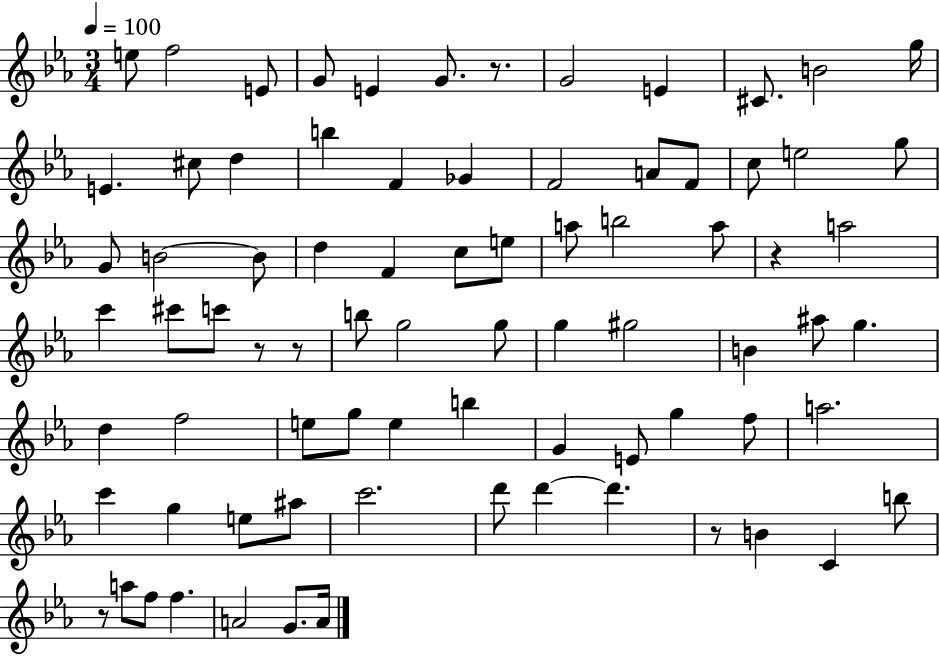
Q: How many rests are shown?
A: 6